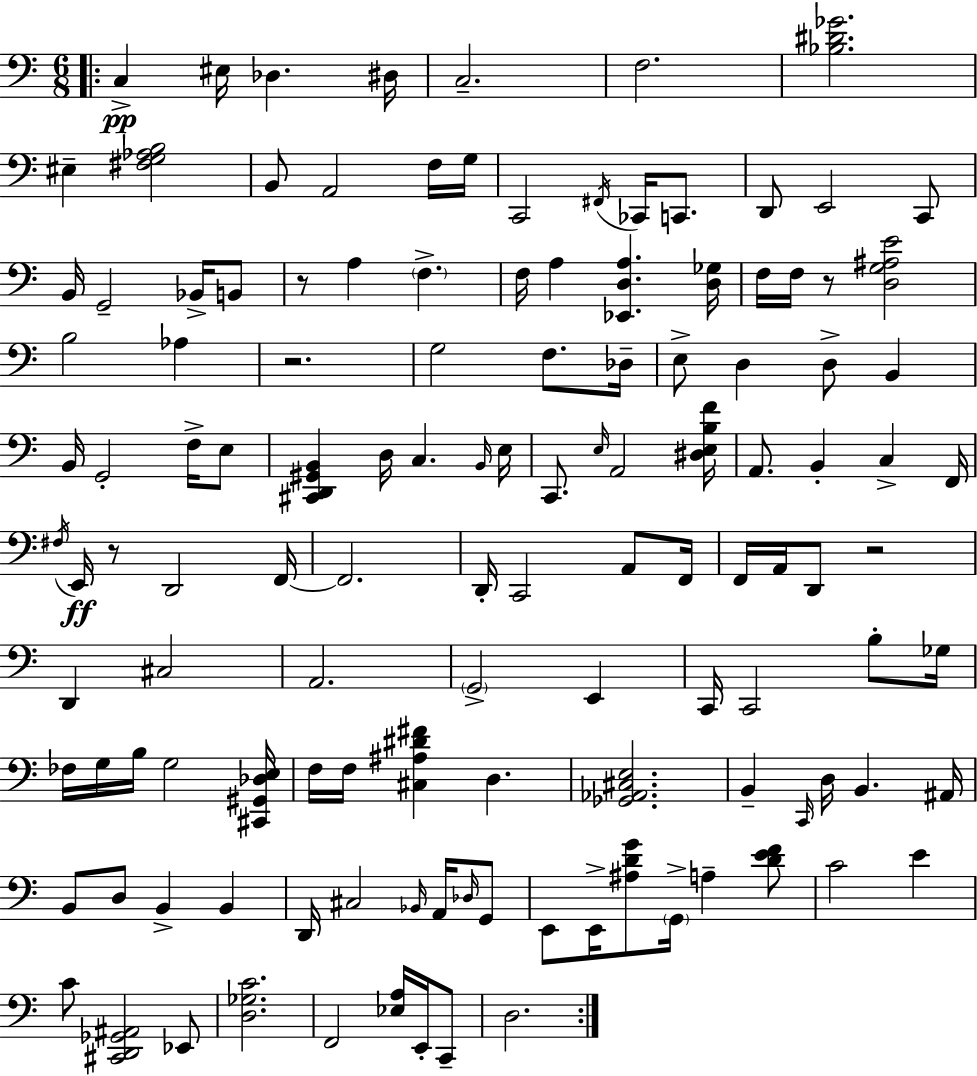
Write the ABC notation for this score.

X:1
T:
M:6/8
L:1/8
K:Am clef=bass
|: !pp!!accent!C,2 ^E,/2 _D,3 ^D,/2 | !tenuto!C,6 | F,6 | [_B,^D_G]6 |
!tenuto!^E,2 [^F,G,_A,B,]4 | B,, A,,4 F,/2 G,/2 | C,,4 {/^F,,/2} _C,,/2 =C,,3/2 | D,, E,,4 C,, |
B,,/2 !tenuto!G,,4 !accent!_B,,/2 =B,, | z A,2 !accent!F,3 | F,/2 A,2 [_E,,D,A,]3 [D,_G,]/2 | F,/2 F,/2 z [D,G,^A,E]4 |
B,4 _A,2 | z6 | G,4 F,3/2 !tenuto!_D,/2 | !accent!E, D,2 !accent!D, B,,2 |
B,,/2 .G,,4 !accent!F,/2 E, | [^C,,D,,^G,,B,,]2 D,/2 =C,3 {B,,/2} E,/2 | C,,3/2 {E,/2} A,,4 [^D,E,B,F]/2 | A,,3/2 .B,,2 !accent!C,2 F,,/2 |
{/^F,/2} !ff!E,,/2 z D,,4 =F,,/2- | F,,6 | .D,,/2 C,,4 A,, F,,/2 | F,,/2 A,,/2 D,, z4 |
D,,2 ^C,4 | A,,6 | !accent!G,,4 E,,2 | C,,/2 C,,4 .B, _G,/2 |
_F,/2 G,/2 B,/2 G,4 [^C,,^G,,_D,E,]/2 | F,/2 F,/2 [^C,^A,^D^F]2 =D,3 | [_G,,_A,,^C,E,]6 | !tenuto!B,,2 {C,,/2} D,/2 B,,3 ^A,,/2 |
B,, D, !accent!B,,2 B,,2 | D,,/2 ^C,4 {_B,,/2} A,,/2 {_D,/2} G,, | E,, !accent!E,,/2 [^A,DG] !accent!G,,/2 !tenuto!=A,2 [DEF] | C4 E2 |
C [^C,,D,,_G,,^A,,]4 _E,, | [D,_G,C]6 | F,,4 [_E,A,]/2 .=E,,/2 !tenuto!C,, | D,6 :|